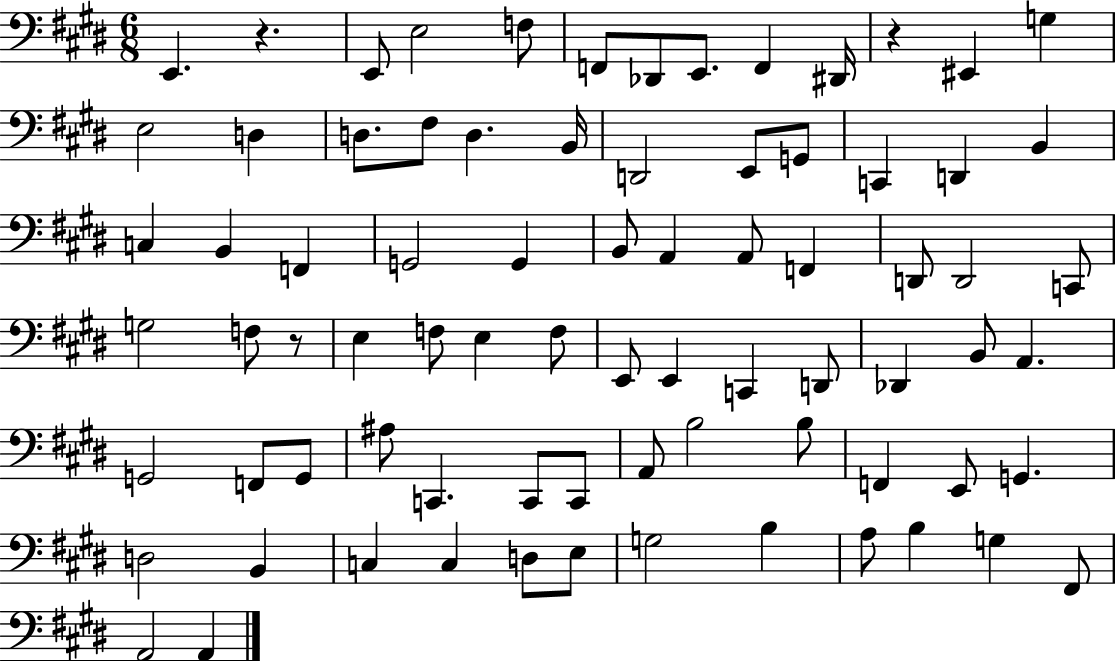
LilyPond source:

{
  \clef bass
  \numericTimeSignature
  \time 6/8
  \key e \major
  e,4. r4. | e,8 e2 f8 | f,8 des,8 e,8. f,4 dis,16 | r4 eis,4 g4 | \break e2 d4 | d8. fis8 d4. b,16 | d,2 e,8 g,8 | c,4 d,4 b,4 | \break c4 b,4 f,4 | g,2 g,4 | b,8 a,4 a,8 f,4 | d,8 d,2 c,8 | \break g2 f8 r8 | e4 f8 e4 f8 | e,8 e,4 c,4 d,8 | des,4 b,8 a,4. | \break g,2 f,8 g,8 | ais8 c,4. c,8 c,8 | a,8 b2 b8 | f,4 e,8 g,4. | \break d2 b,4 | c4 c4 d8 e8 | g2 b4 | a8 b4 g4 fis,8 | \break a,2 a,4 | \bar "|."
}